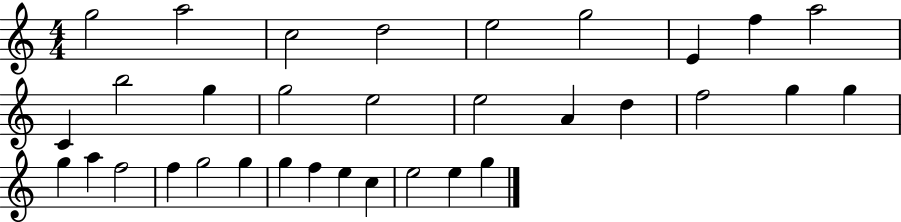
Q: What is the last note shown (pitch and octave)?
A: G5